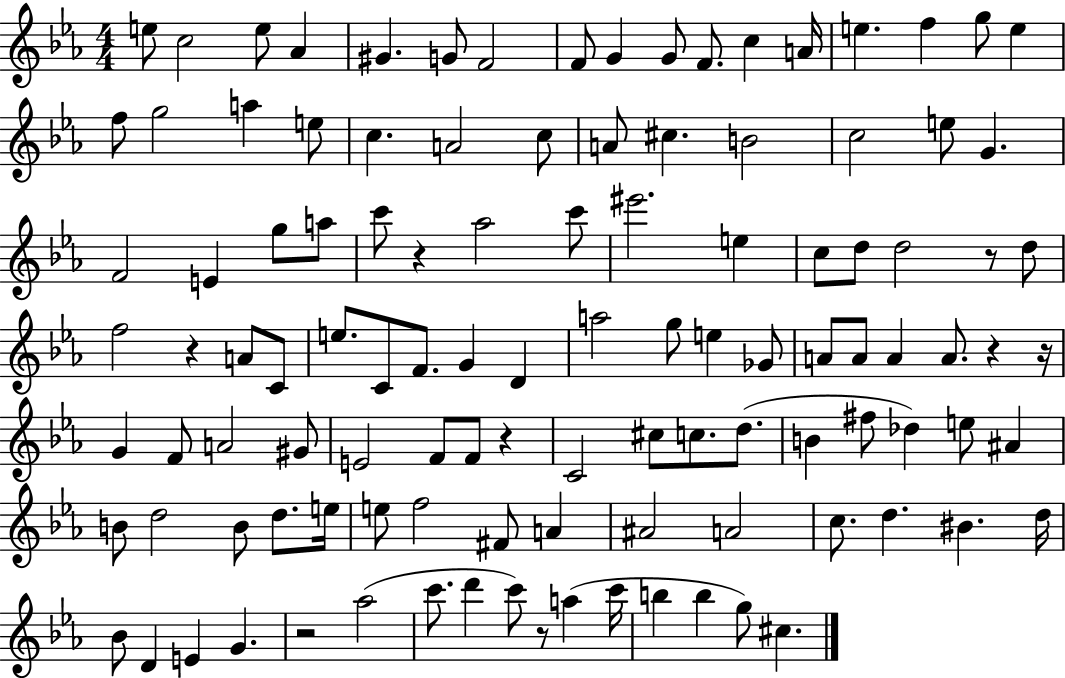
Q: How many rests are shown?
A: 8